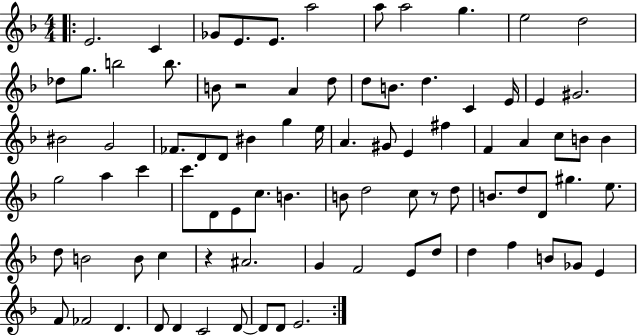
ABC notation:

X:1
T:
M:4/4
L:1/8
K:F
|: E6 C2 | _G E3/2 E3/2 a4 | a a4 g3 | e4 d4 |
_d g3/2 =b4 =b3/2 | =B z4 A2 d | d =B3/2 d3 C2 E/2 | E2 ^G6 |
^B4 G4 | _F3/2 D D ^B2 g2 e/2 | A3 ^G E2 ^f2 | F2 A2 c =B =B2 |
g4 a2 c'2 | c'3/2 D E c3/2 =B3 | =B d4 c z d | =B3/2 d D ^g3 e3/2 |
d =B4 =B c2 | z2 ^A6 | G2 F4 E d | d2 f2 =B _G E2 |
F _F4 D3 | D D2 C4 D- | D D E6 :|